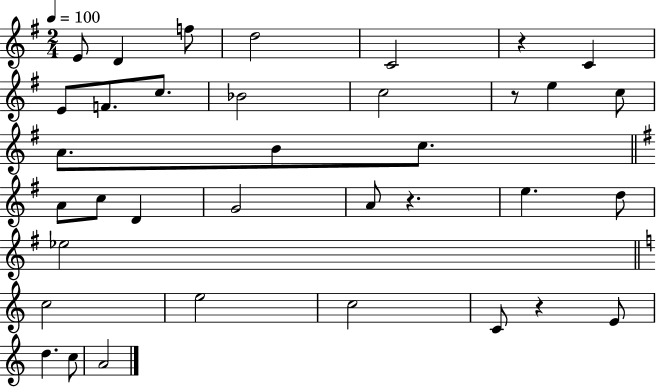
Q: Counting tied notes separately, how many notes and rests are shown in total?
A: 36